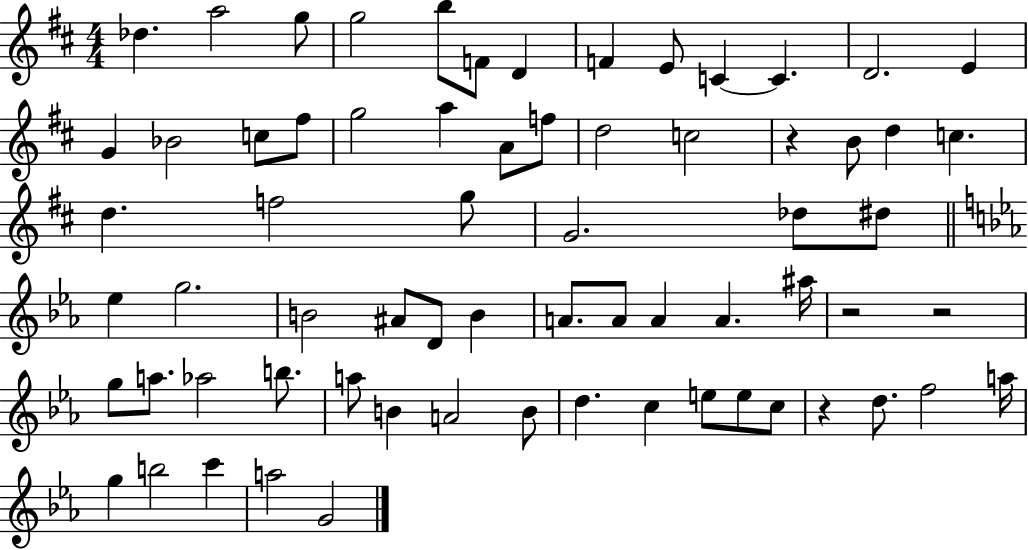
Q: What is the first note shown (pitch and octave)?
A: Db5